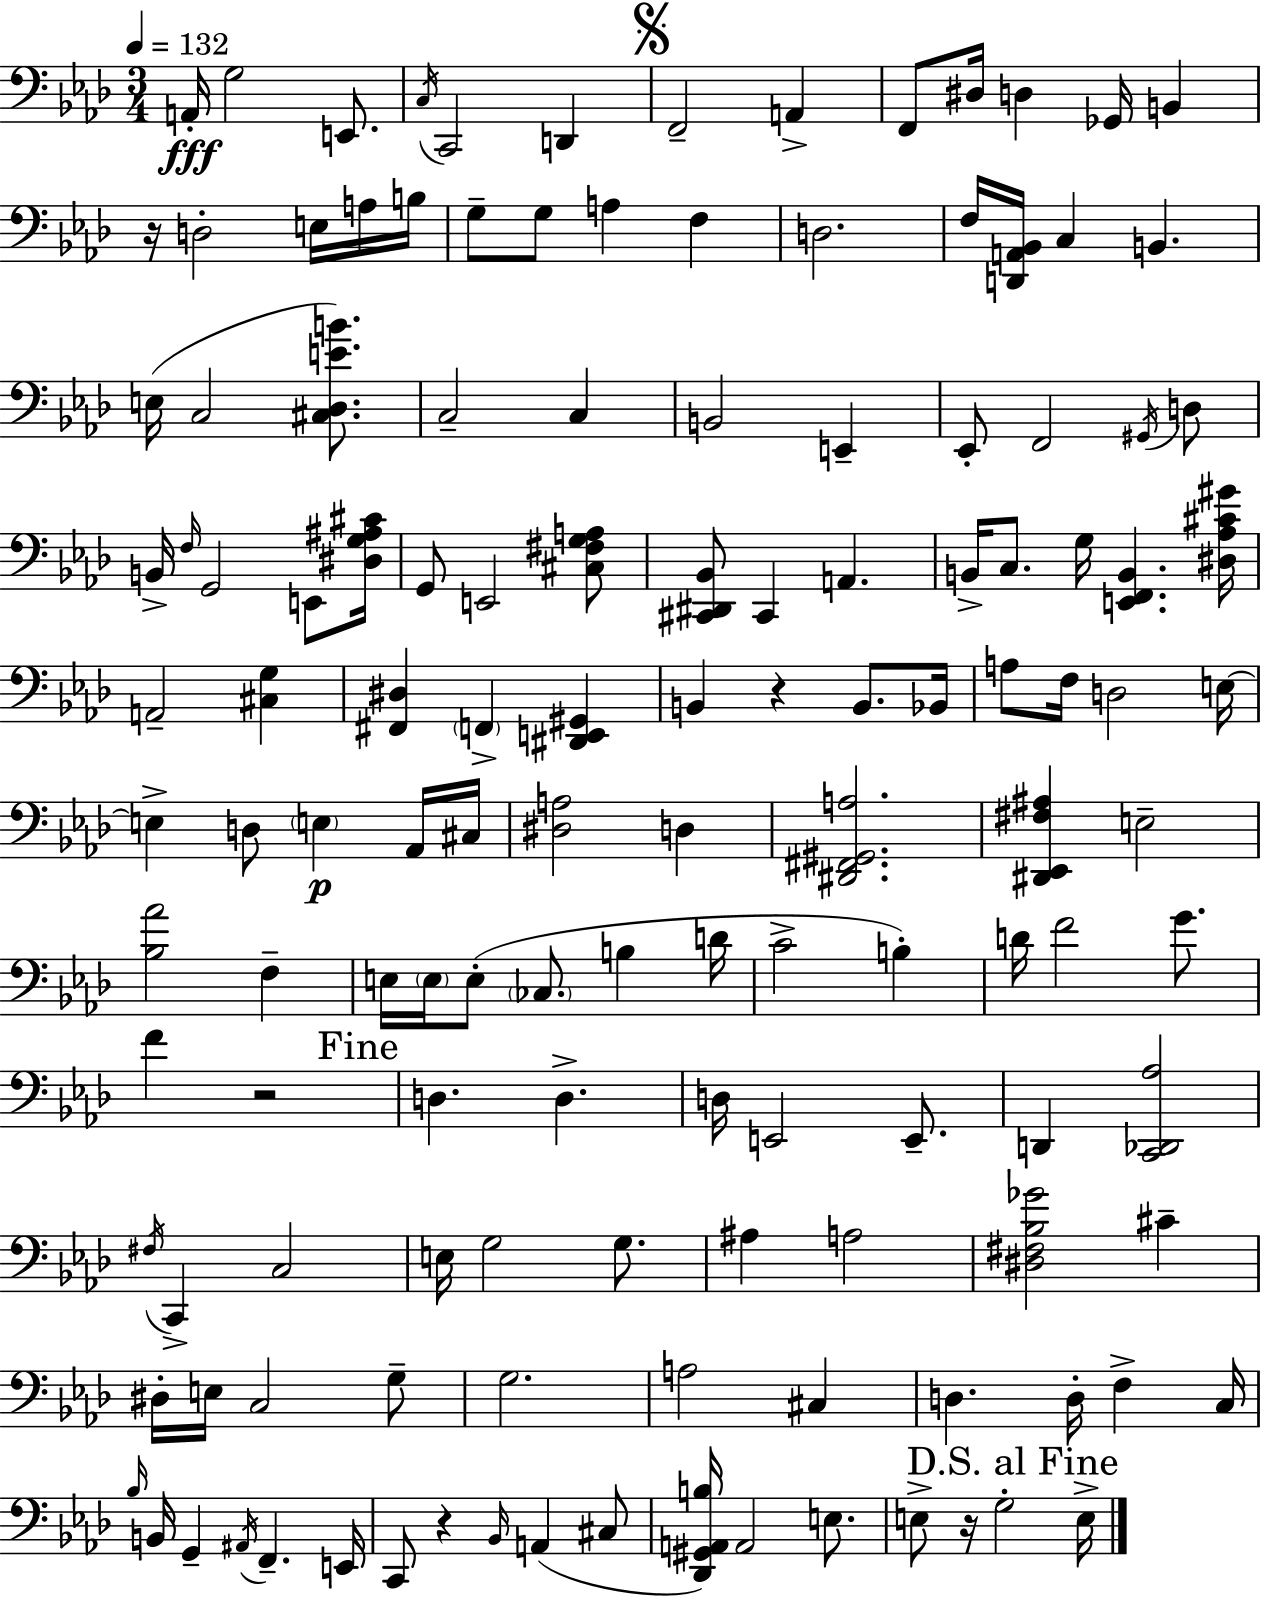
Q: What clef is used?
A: bass